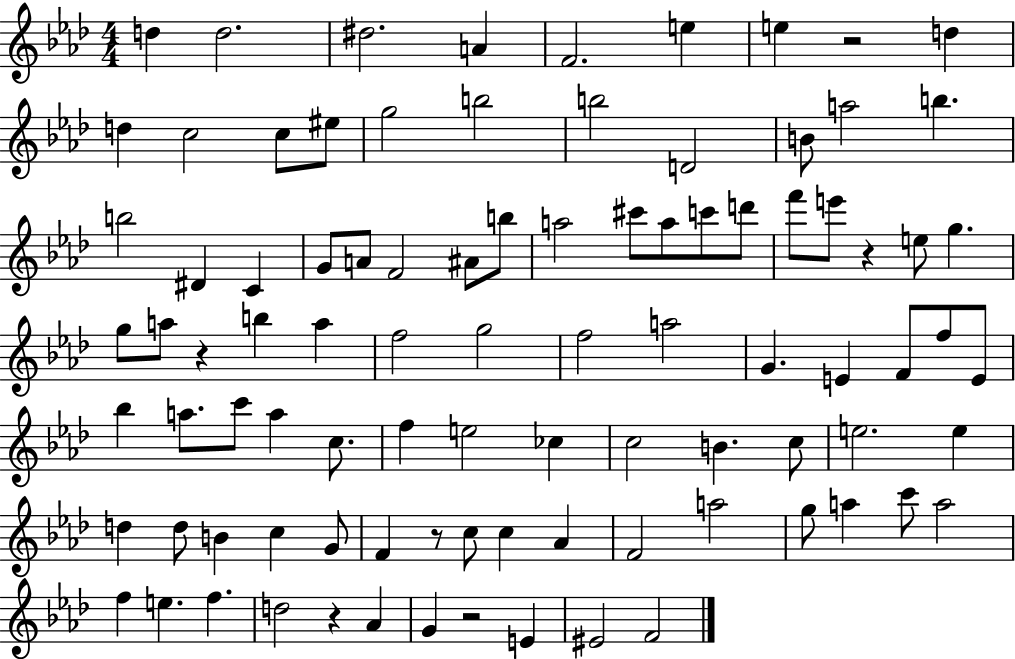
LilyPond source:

{
  \clef treble
  \numericTimeSignature
  \time 4/4
  \key aes \major
  d''4 d''2. | dis''2. a'4 | f'2. e''4 | e''4 r2 d''4 | \break d''4 c''2 c''8 eis''8 | g''2 b''2 | b''2 d'2 | b'8 a''2 b''4. | \break b''2 dis'4 c'4 | g'8 a'8 f'2 ais'8 b''8 | a''2 cis'''8 a''8 c'''8 d'''8 | f'''8 e'''8 r4 e''8 g''4. | \break g''8 a''8 r4 b''4 a''4 | f''2 g''2 | f''2 a''2 | g'4. e'4 f'8 f''8 e'8 | \break bes''4 a''8. c'''8 a''4 c''8. | f''4 e''2 ces''4 | c''2 b'4. c''8 | e''2. e''4 | \break d''4 d''8 b'4 c''4 g'8 | f'4 r8 c''8 c''4 aes'4 | f'2 a''2 | g''8 a''4 c'''8 a''2 | \break f''4 e''4. f''4. | d''2 r4 aes'4 | g'4 r2 e'4 | eis'2 f'2 | \break \bar "|."
}